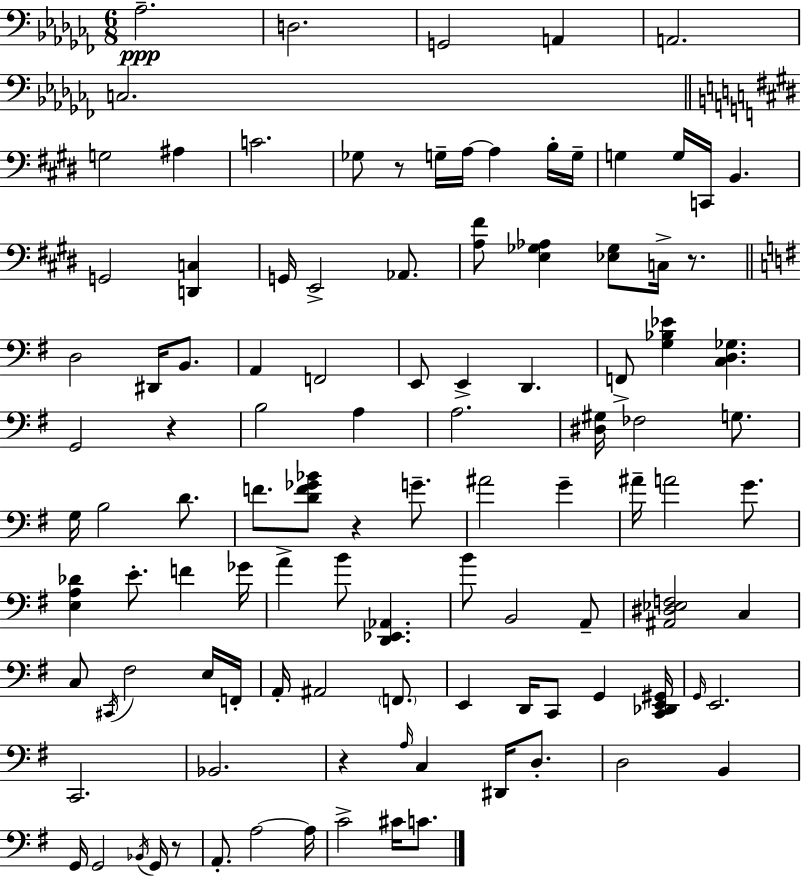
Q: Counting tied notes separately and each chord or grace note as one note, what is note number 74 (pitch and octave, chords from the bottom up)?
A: F2